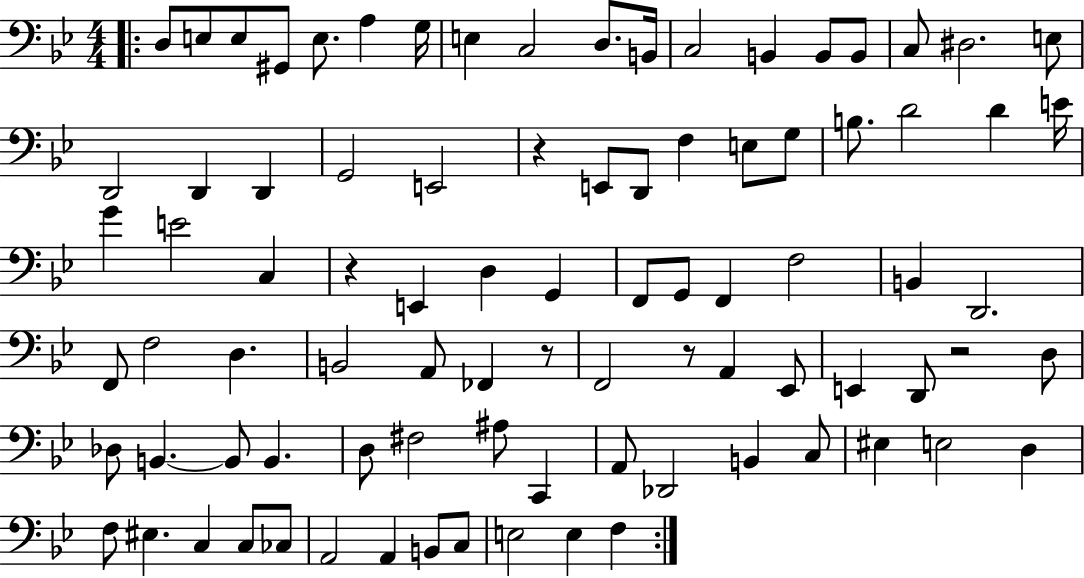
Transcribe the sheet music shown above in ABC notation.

X:1
T:
M:4/4
L:1/8
K:Bb clef=bass
|: D, =E, =E, ^G,, =E,3/2 A,2 =G,/2 | =E,2 C,4 D,3/2 =B,,/2 | C,4 =B,,2 =B,, =B,, | C, ^D,6 =E, |
D,,4 D,,2 D,,2 | G,,4 =E,,4 | z2 =E,, D,, F,2 =E, G, | =B,3/2 D4 D2 =E/2 |
G2 =E4 C,2 | z2 =E,,2 D,2 G,,2 | F,, G,, F,,2 F,4 | =B,,2 D,,6 |
F,, F,4 D,3 | =B,,4 A,, _F,,2 z | F,,4 z A,,2 E,, | =E,,2 D,, z4 D, |
_D, =B,,3- =B,, =B,,3 | D, ^F,4 ^A, C,,2 | A,, _D,,4 =B,,2 C, | ^E,2 =E,4 D,2 |
F, ^E,3 C,2 C, _C, | A,,4 A,,2 =B,, C, | =E,4 =E,2 F,2 :|